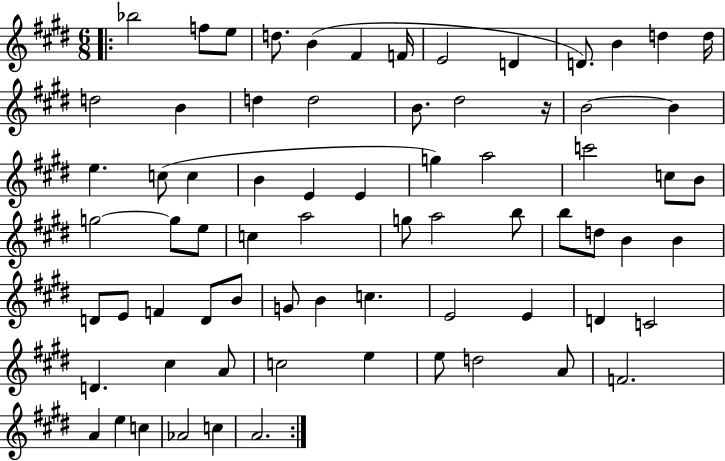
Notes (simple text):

Bb5/h F5/e E5/e D5/e. B4/q F#4/q F4/s E4/h D4/q D4/e. B4/q D5/q D5/s D5/h B4/q D5/q D5/h B4/e. D#5/h R/s B4/h B4/q E5/q. C5/e C5/q B4/q E4/q E4/q G5/q A5/h C6/h C5/e B4/e G5/h G5/e E5/e C5/q A5/h G5/e A5/h B5/e B5/e D5/e B4/q B4/q D4/e E4/e F4/q D4/e B4/e G4/e B4/q C5/q. E4/h E4/q D4/q C4/h D4/q. C#5/q A4/e C5/h E5/q E5/e D5/h A4/e F4/h. A4/q E5/q C5/q Ab4/h C5/q A4/h.